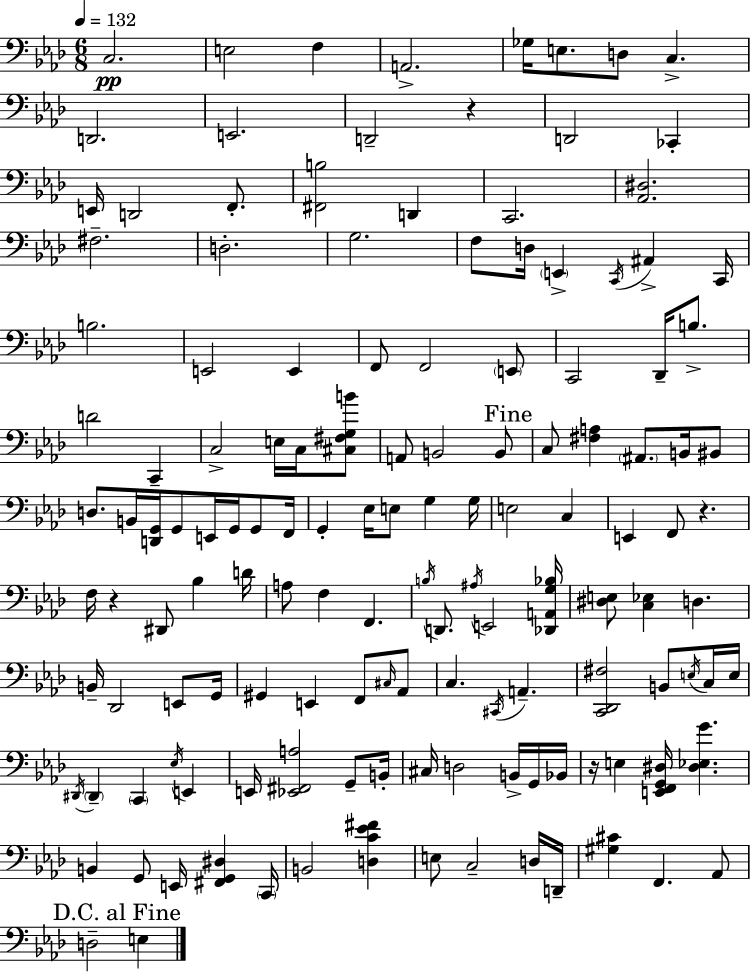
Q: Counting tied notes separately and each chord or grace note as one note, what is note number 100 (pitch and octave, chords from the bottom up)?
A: C3